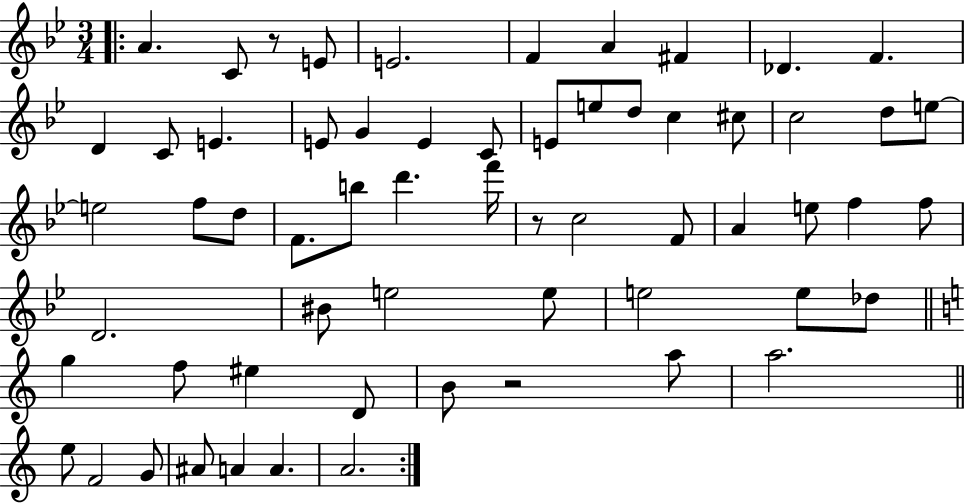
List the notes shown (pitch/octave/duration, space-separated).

A4/q. C4/e R/e E4/e E4/h. F4/q A4/q F#4/q Db4/q. F4/q. D4/q C4/e E4/q. E4/e G4/q E4/q C4/e E4/e E5/e D5/e C5/q C#5/e C5/h D5/e E5/e E5/h F5/e D5/e F4/e. B5/e D6/q. F6/s R/e C5/h F4/e A4/q E5/e F5/q F5/e D4/h. B#4/e E5/h E5/e E5/h E5/e Db5/e G5/q F5/e E#5/q D4/e B4/e R/h A5/e A5/h. E5/e F4/h G4/e A#4/e A4/q A4/q. A4/h.